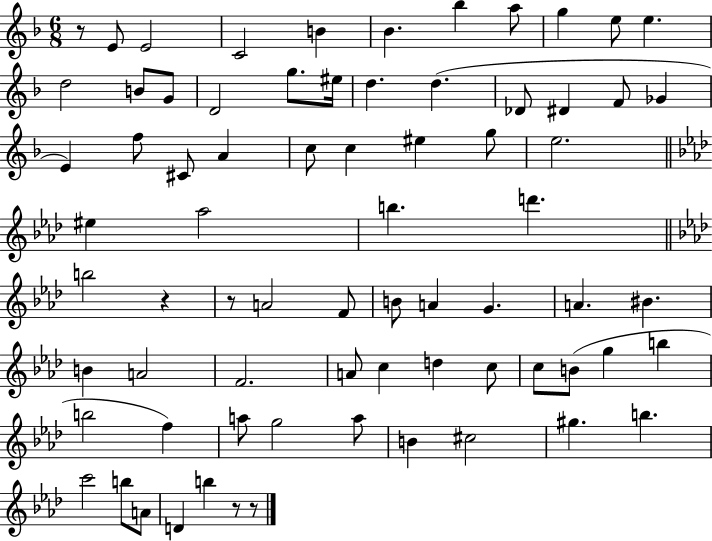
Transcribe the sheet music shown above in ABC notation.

X:1
T:
M:6/8
L:1/8
K:F
z E E4 | C4 =B2 | B3 b2 a | g2 e e3 |
d4 =B G | D4 g3/2 ^e/2 | d3 (d3 | _D ^D2 F _G2 |
E2) f ^C A2 | c c2 ^e2 g | e6 ||
K:Fm
^e2 a4 | =b3 =d'3 ||
K:Fm
=b4 z2 | z =A4 F | =B =A2 G3 | =A3 ^B3 |
=B2 =A4 | F6 | =A c2 =d2 c | c (=B g2 =b2 |
=b4 f2) | =a g4 =a | =B2 ^c4 | ^g3 =b3 |
c'4 =b =A | =D2 =b2 z z |]